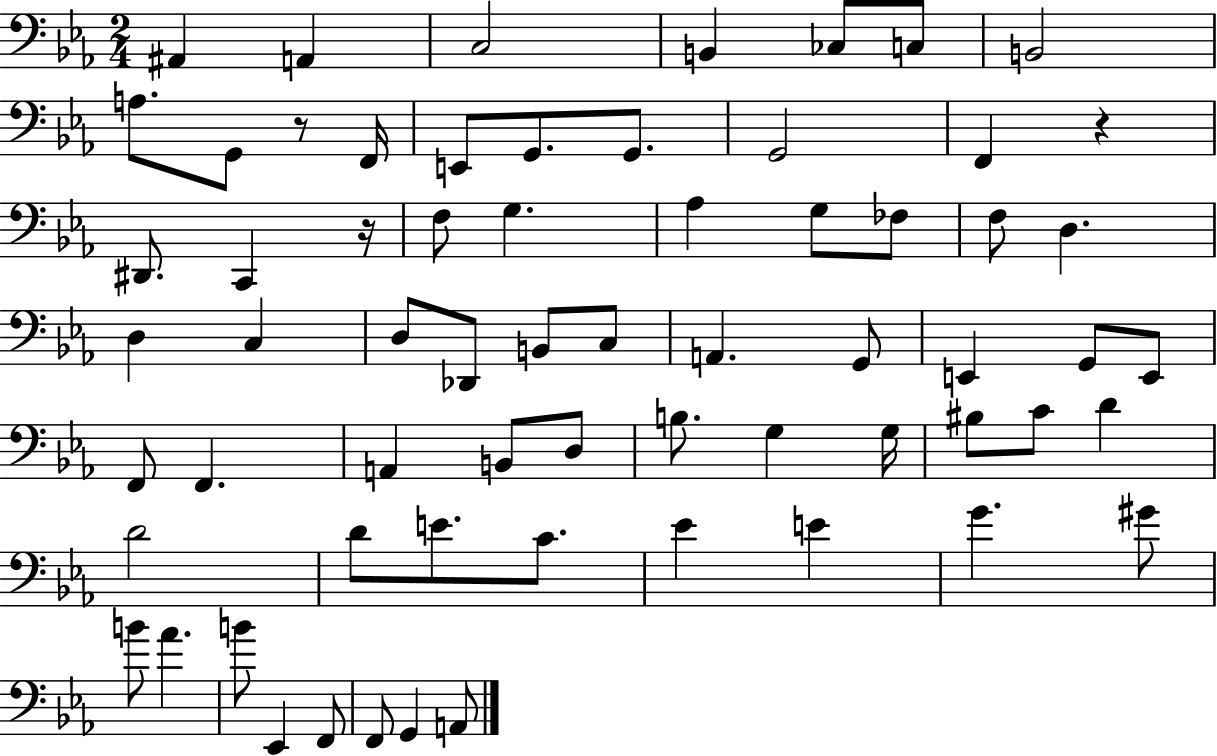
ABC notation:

X:1
T:
M:2/4
L:1/8
K:Eb clef=bass
^A,,2 =A,,2 | C,4 | =B,,2 _C, =C, | =B,,4 |
=A,3/2 G,, z F,,/2 | =E,, G,,3/2 G,,3/2 | G,,4 | F,,2 z2 |
^D,,3/2 C,,2 z/2 | F, G,3 | A,2 G, _F, | F, D,3 |
D,2 C,2 | D, _D,, =B,, C, | =A,,3 G,, | =E,,2 G,, =E,, |
F,, F,,3 | =A,,2 =B,, D, | =B,3/2 G,2 G,/2 | ^B, C D2 |
D4 | D =E3/2 C3/2 | E2 =E2 | G3 ^G |
=B A3 | =B E,,2 F,, | F,, G,,2 =A,, |]